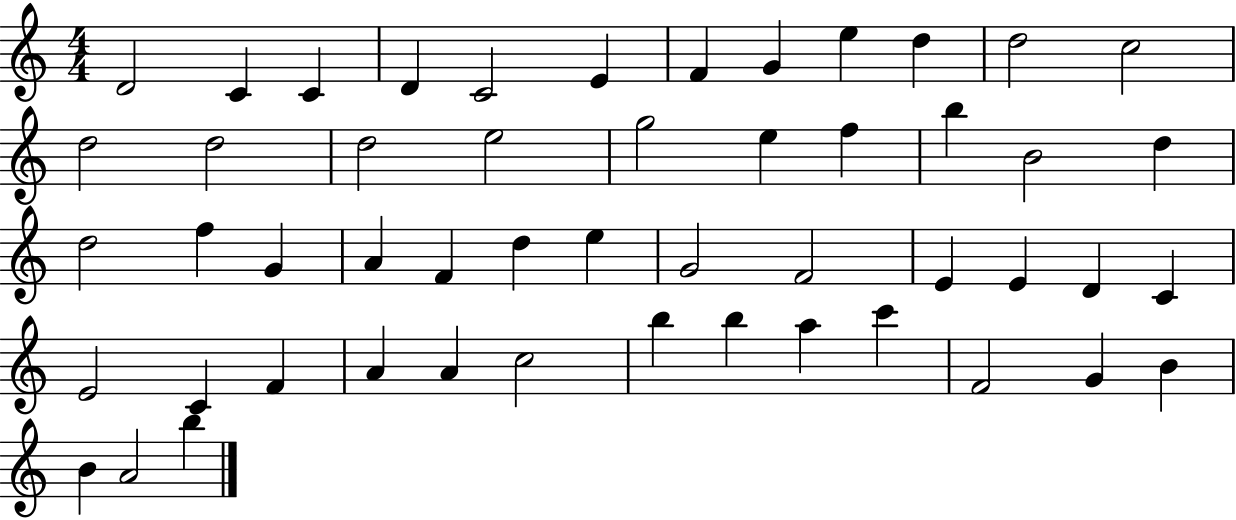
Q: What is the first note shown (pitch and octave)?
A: D4